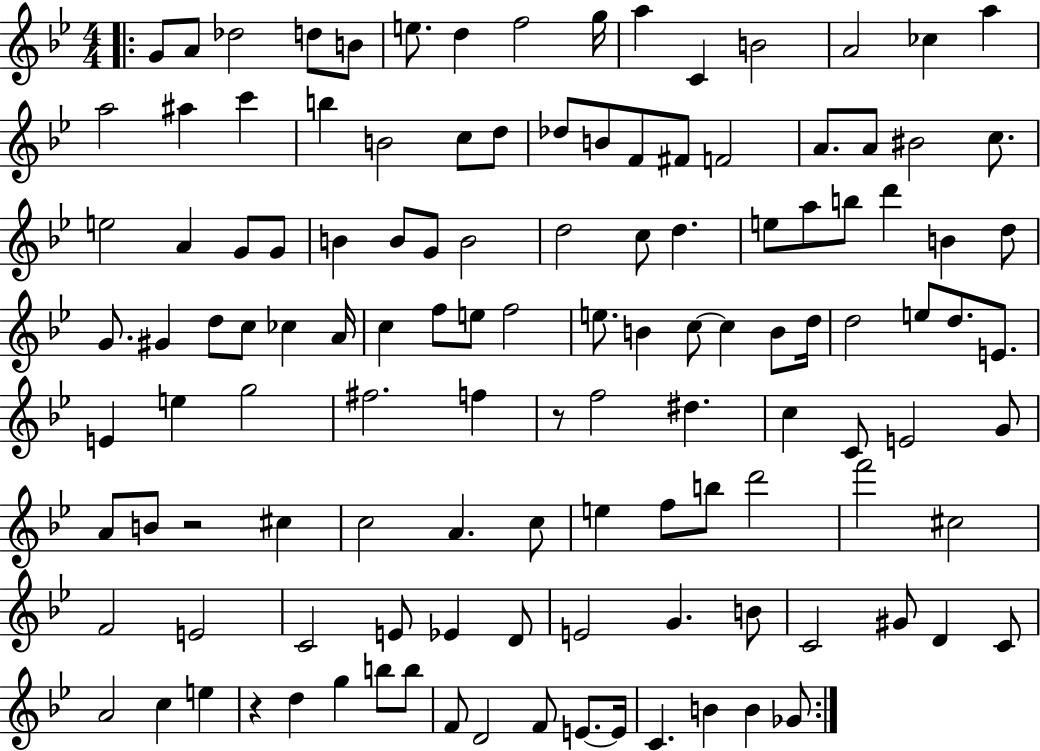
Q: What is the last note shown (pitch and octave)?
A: Gb4